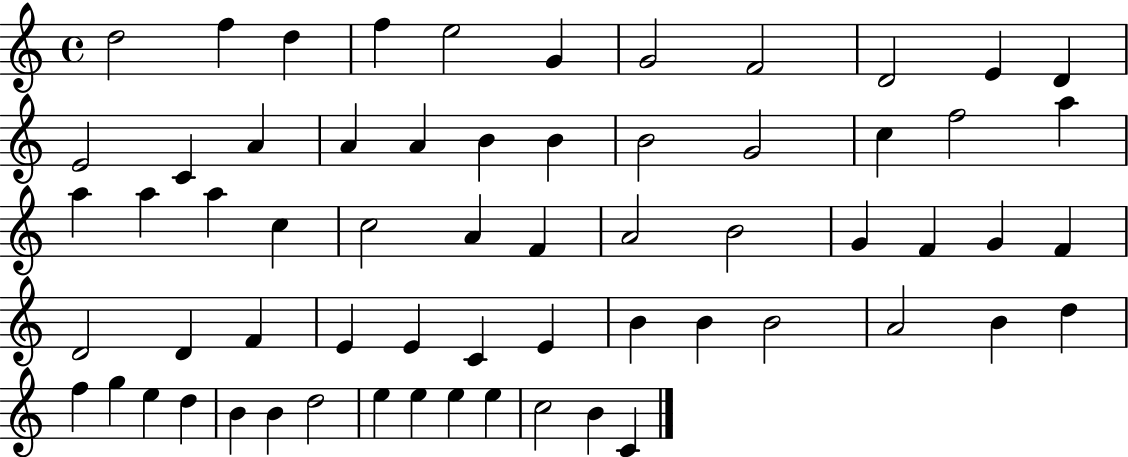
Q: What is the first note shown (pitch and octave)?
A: D5